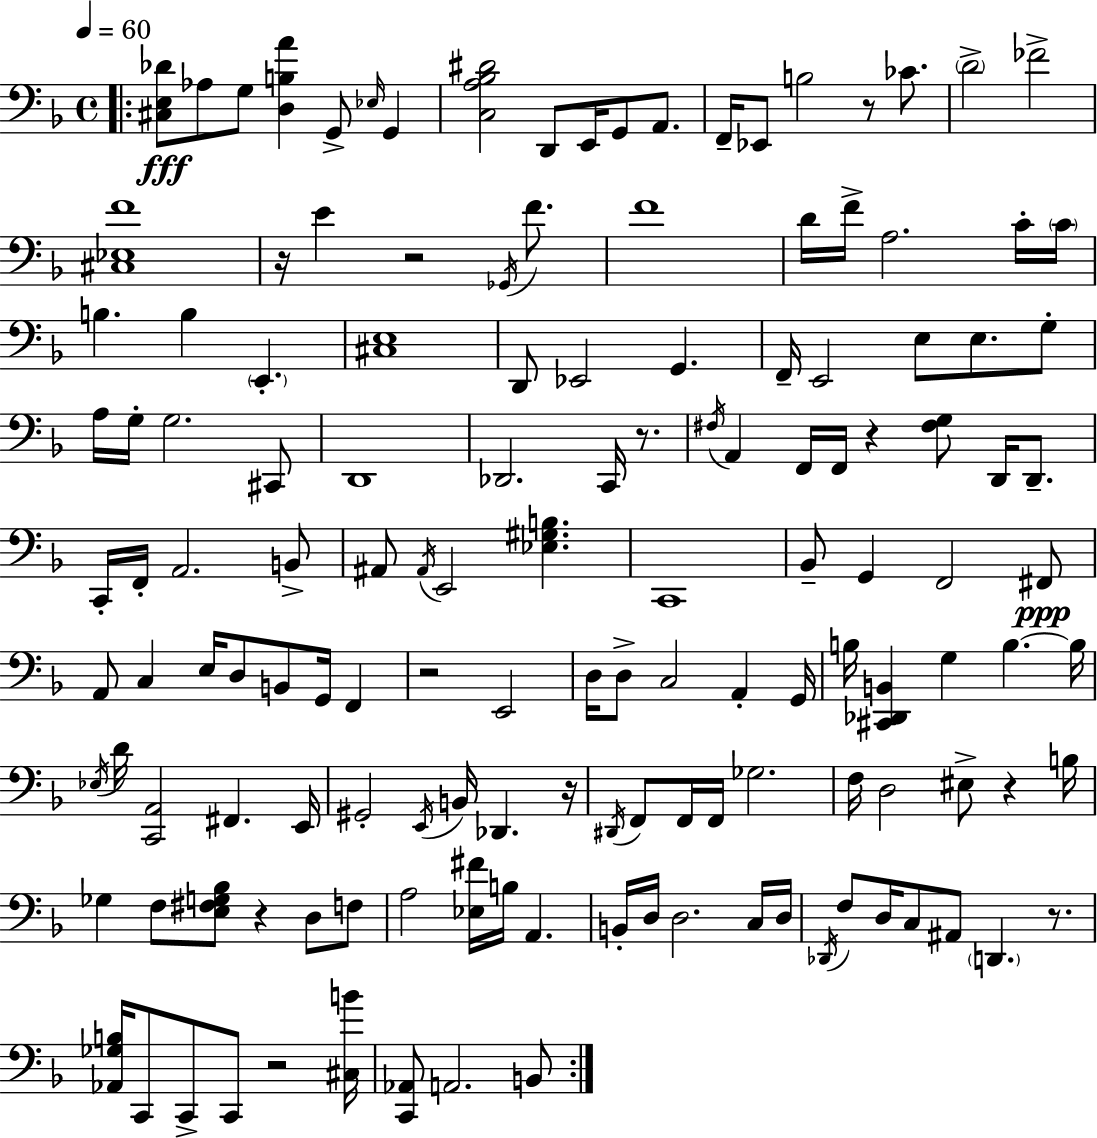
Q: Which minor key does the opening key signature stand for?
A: D minor